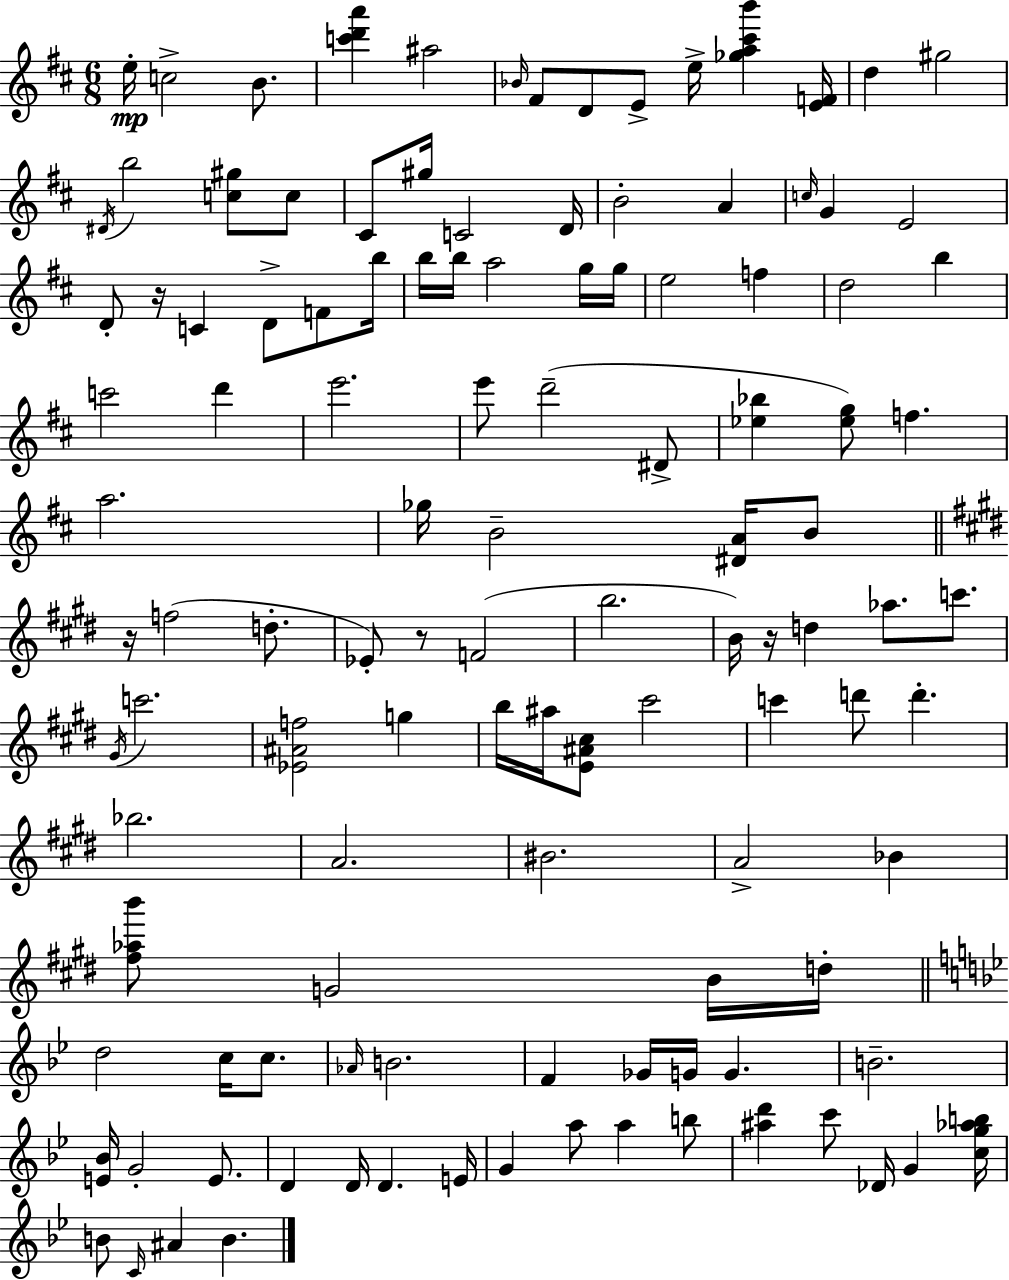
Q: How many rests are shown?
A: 4